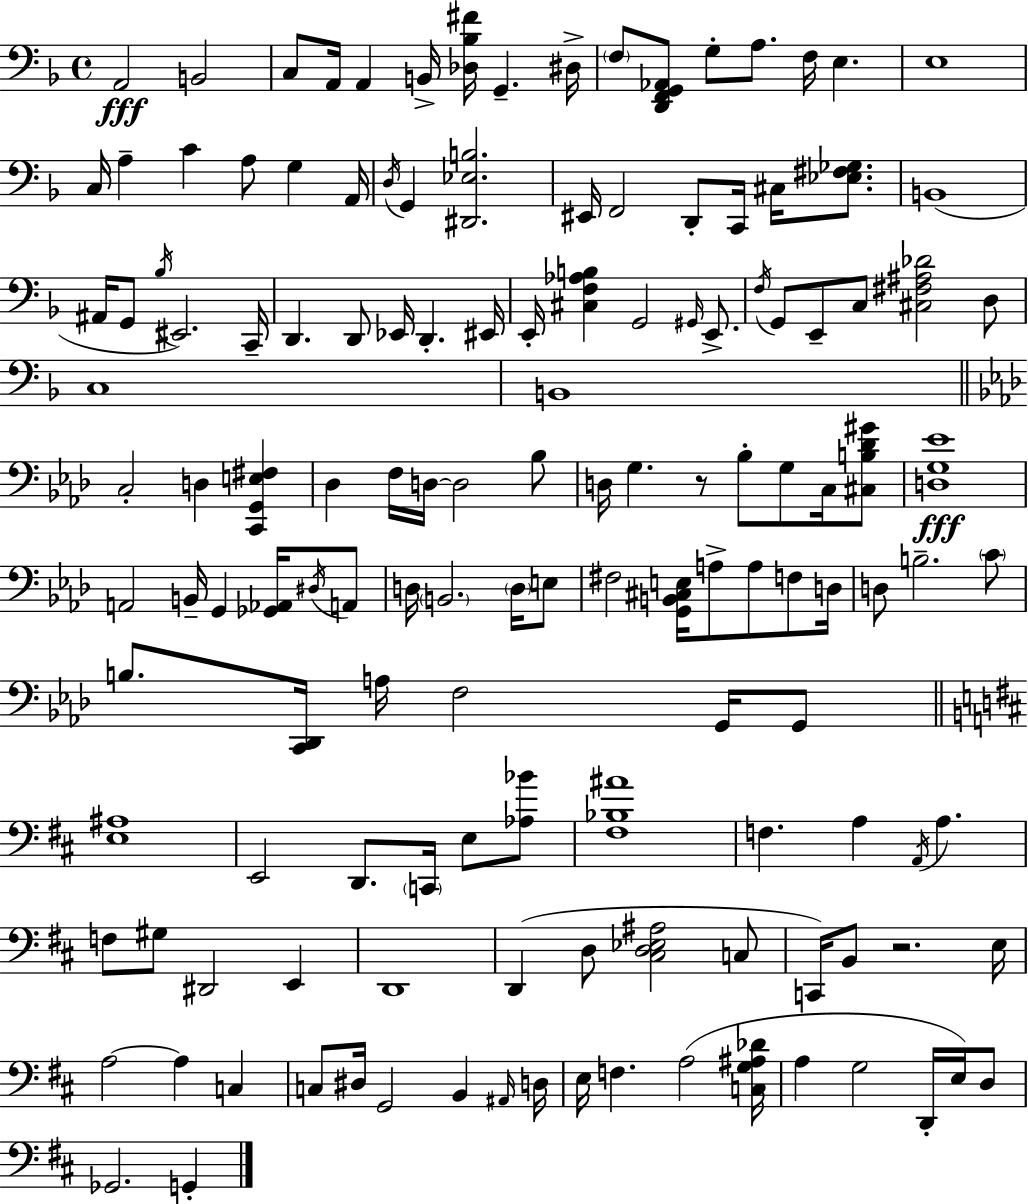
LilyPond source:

{
  \clef bass
  \time 4/4
  \defaultTimeSignature
  \key d \minor
  a,2\fff b,2 | c8 a,16 a,4 b,16-> <des bes fis'>16 g,4.-- dis16-> | \parenthesize f8 <d, f, g, aes,>8 g8-. a8. f16 e4. | e1 | \break c16 a4-- c'4 a8 g4 a,16 | \acciaccatura { d16 } g,4 <dis, ees b>2. | eis,16 f,2 d,8-. c,16 cis16 <ees fis ges>8. | b,1( | \break ais,16 g,8 \acciaccatura { bes16 }) eis,2. c,16-- | d,4. d,8 ees,16 d,4.-. eis,16 | e,16-. <cis f aes b>4 g,2 \grace { gis,16 } e,8.-> | \acciaccatura { f16 } g,8 e,8-- c8 <cis fis ais des'>2 d8 | \break c1 | b,1 | \bar "||" \break \key aes \major c2-. d4 <c, g, e fis>4 | des4 f16 d16~ d2 bes8 | d16 g4. r8 bes8-. g8 c16 <cis b des' gis'>8 | <d g ees'>1\fff | \break a,2 b,16-- g,4 <ges, aes,>16 \acciaccatura { dis16 } a,8 | d16 \parenthesize b,2. \parenthesize d16 e8 | fis2 <g, b, cis e>16 a8-> a8 f8 d16 | d8 b2.-- \parenthesize c'8 | \break b8. <c, des,>16 a16 f2 g,16 g,8 | \bar "||" \break \key b \minor <e ais>1 | e,2 d,8. \parenthesize c,16 e8 <aes bes'>8 | <fis bes ais'>1 | f4. a4 \acciaccatura { a,16 } a4. | \break f8 gis8 dis,2 e,4 | d,1 | d,4( d8 <cis d ees ais>2 c8 | c,16) b,8 r2. e16 | \break a2~ a4 c4 | c8 dis16 g,2 b,4 \grace { ais,16 } d16 | e16 f4. a2( <c g ais des'>16 | a4 g2 d,16-. e16) d8 | \break ges,2. g,4-. | \bar "|."
}